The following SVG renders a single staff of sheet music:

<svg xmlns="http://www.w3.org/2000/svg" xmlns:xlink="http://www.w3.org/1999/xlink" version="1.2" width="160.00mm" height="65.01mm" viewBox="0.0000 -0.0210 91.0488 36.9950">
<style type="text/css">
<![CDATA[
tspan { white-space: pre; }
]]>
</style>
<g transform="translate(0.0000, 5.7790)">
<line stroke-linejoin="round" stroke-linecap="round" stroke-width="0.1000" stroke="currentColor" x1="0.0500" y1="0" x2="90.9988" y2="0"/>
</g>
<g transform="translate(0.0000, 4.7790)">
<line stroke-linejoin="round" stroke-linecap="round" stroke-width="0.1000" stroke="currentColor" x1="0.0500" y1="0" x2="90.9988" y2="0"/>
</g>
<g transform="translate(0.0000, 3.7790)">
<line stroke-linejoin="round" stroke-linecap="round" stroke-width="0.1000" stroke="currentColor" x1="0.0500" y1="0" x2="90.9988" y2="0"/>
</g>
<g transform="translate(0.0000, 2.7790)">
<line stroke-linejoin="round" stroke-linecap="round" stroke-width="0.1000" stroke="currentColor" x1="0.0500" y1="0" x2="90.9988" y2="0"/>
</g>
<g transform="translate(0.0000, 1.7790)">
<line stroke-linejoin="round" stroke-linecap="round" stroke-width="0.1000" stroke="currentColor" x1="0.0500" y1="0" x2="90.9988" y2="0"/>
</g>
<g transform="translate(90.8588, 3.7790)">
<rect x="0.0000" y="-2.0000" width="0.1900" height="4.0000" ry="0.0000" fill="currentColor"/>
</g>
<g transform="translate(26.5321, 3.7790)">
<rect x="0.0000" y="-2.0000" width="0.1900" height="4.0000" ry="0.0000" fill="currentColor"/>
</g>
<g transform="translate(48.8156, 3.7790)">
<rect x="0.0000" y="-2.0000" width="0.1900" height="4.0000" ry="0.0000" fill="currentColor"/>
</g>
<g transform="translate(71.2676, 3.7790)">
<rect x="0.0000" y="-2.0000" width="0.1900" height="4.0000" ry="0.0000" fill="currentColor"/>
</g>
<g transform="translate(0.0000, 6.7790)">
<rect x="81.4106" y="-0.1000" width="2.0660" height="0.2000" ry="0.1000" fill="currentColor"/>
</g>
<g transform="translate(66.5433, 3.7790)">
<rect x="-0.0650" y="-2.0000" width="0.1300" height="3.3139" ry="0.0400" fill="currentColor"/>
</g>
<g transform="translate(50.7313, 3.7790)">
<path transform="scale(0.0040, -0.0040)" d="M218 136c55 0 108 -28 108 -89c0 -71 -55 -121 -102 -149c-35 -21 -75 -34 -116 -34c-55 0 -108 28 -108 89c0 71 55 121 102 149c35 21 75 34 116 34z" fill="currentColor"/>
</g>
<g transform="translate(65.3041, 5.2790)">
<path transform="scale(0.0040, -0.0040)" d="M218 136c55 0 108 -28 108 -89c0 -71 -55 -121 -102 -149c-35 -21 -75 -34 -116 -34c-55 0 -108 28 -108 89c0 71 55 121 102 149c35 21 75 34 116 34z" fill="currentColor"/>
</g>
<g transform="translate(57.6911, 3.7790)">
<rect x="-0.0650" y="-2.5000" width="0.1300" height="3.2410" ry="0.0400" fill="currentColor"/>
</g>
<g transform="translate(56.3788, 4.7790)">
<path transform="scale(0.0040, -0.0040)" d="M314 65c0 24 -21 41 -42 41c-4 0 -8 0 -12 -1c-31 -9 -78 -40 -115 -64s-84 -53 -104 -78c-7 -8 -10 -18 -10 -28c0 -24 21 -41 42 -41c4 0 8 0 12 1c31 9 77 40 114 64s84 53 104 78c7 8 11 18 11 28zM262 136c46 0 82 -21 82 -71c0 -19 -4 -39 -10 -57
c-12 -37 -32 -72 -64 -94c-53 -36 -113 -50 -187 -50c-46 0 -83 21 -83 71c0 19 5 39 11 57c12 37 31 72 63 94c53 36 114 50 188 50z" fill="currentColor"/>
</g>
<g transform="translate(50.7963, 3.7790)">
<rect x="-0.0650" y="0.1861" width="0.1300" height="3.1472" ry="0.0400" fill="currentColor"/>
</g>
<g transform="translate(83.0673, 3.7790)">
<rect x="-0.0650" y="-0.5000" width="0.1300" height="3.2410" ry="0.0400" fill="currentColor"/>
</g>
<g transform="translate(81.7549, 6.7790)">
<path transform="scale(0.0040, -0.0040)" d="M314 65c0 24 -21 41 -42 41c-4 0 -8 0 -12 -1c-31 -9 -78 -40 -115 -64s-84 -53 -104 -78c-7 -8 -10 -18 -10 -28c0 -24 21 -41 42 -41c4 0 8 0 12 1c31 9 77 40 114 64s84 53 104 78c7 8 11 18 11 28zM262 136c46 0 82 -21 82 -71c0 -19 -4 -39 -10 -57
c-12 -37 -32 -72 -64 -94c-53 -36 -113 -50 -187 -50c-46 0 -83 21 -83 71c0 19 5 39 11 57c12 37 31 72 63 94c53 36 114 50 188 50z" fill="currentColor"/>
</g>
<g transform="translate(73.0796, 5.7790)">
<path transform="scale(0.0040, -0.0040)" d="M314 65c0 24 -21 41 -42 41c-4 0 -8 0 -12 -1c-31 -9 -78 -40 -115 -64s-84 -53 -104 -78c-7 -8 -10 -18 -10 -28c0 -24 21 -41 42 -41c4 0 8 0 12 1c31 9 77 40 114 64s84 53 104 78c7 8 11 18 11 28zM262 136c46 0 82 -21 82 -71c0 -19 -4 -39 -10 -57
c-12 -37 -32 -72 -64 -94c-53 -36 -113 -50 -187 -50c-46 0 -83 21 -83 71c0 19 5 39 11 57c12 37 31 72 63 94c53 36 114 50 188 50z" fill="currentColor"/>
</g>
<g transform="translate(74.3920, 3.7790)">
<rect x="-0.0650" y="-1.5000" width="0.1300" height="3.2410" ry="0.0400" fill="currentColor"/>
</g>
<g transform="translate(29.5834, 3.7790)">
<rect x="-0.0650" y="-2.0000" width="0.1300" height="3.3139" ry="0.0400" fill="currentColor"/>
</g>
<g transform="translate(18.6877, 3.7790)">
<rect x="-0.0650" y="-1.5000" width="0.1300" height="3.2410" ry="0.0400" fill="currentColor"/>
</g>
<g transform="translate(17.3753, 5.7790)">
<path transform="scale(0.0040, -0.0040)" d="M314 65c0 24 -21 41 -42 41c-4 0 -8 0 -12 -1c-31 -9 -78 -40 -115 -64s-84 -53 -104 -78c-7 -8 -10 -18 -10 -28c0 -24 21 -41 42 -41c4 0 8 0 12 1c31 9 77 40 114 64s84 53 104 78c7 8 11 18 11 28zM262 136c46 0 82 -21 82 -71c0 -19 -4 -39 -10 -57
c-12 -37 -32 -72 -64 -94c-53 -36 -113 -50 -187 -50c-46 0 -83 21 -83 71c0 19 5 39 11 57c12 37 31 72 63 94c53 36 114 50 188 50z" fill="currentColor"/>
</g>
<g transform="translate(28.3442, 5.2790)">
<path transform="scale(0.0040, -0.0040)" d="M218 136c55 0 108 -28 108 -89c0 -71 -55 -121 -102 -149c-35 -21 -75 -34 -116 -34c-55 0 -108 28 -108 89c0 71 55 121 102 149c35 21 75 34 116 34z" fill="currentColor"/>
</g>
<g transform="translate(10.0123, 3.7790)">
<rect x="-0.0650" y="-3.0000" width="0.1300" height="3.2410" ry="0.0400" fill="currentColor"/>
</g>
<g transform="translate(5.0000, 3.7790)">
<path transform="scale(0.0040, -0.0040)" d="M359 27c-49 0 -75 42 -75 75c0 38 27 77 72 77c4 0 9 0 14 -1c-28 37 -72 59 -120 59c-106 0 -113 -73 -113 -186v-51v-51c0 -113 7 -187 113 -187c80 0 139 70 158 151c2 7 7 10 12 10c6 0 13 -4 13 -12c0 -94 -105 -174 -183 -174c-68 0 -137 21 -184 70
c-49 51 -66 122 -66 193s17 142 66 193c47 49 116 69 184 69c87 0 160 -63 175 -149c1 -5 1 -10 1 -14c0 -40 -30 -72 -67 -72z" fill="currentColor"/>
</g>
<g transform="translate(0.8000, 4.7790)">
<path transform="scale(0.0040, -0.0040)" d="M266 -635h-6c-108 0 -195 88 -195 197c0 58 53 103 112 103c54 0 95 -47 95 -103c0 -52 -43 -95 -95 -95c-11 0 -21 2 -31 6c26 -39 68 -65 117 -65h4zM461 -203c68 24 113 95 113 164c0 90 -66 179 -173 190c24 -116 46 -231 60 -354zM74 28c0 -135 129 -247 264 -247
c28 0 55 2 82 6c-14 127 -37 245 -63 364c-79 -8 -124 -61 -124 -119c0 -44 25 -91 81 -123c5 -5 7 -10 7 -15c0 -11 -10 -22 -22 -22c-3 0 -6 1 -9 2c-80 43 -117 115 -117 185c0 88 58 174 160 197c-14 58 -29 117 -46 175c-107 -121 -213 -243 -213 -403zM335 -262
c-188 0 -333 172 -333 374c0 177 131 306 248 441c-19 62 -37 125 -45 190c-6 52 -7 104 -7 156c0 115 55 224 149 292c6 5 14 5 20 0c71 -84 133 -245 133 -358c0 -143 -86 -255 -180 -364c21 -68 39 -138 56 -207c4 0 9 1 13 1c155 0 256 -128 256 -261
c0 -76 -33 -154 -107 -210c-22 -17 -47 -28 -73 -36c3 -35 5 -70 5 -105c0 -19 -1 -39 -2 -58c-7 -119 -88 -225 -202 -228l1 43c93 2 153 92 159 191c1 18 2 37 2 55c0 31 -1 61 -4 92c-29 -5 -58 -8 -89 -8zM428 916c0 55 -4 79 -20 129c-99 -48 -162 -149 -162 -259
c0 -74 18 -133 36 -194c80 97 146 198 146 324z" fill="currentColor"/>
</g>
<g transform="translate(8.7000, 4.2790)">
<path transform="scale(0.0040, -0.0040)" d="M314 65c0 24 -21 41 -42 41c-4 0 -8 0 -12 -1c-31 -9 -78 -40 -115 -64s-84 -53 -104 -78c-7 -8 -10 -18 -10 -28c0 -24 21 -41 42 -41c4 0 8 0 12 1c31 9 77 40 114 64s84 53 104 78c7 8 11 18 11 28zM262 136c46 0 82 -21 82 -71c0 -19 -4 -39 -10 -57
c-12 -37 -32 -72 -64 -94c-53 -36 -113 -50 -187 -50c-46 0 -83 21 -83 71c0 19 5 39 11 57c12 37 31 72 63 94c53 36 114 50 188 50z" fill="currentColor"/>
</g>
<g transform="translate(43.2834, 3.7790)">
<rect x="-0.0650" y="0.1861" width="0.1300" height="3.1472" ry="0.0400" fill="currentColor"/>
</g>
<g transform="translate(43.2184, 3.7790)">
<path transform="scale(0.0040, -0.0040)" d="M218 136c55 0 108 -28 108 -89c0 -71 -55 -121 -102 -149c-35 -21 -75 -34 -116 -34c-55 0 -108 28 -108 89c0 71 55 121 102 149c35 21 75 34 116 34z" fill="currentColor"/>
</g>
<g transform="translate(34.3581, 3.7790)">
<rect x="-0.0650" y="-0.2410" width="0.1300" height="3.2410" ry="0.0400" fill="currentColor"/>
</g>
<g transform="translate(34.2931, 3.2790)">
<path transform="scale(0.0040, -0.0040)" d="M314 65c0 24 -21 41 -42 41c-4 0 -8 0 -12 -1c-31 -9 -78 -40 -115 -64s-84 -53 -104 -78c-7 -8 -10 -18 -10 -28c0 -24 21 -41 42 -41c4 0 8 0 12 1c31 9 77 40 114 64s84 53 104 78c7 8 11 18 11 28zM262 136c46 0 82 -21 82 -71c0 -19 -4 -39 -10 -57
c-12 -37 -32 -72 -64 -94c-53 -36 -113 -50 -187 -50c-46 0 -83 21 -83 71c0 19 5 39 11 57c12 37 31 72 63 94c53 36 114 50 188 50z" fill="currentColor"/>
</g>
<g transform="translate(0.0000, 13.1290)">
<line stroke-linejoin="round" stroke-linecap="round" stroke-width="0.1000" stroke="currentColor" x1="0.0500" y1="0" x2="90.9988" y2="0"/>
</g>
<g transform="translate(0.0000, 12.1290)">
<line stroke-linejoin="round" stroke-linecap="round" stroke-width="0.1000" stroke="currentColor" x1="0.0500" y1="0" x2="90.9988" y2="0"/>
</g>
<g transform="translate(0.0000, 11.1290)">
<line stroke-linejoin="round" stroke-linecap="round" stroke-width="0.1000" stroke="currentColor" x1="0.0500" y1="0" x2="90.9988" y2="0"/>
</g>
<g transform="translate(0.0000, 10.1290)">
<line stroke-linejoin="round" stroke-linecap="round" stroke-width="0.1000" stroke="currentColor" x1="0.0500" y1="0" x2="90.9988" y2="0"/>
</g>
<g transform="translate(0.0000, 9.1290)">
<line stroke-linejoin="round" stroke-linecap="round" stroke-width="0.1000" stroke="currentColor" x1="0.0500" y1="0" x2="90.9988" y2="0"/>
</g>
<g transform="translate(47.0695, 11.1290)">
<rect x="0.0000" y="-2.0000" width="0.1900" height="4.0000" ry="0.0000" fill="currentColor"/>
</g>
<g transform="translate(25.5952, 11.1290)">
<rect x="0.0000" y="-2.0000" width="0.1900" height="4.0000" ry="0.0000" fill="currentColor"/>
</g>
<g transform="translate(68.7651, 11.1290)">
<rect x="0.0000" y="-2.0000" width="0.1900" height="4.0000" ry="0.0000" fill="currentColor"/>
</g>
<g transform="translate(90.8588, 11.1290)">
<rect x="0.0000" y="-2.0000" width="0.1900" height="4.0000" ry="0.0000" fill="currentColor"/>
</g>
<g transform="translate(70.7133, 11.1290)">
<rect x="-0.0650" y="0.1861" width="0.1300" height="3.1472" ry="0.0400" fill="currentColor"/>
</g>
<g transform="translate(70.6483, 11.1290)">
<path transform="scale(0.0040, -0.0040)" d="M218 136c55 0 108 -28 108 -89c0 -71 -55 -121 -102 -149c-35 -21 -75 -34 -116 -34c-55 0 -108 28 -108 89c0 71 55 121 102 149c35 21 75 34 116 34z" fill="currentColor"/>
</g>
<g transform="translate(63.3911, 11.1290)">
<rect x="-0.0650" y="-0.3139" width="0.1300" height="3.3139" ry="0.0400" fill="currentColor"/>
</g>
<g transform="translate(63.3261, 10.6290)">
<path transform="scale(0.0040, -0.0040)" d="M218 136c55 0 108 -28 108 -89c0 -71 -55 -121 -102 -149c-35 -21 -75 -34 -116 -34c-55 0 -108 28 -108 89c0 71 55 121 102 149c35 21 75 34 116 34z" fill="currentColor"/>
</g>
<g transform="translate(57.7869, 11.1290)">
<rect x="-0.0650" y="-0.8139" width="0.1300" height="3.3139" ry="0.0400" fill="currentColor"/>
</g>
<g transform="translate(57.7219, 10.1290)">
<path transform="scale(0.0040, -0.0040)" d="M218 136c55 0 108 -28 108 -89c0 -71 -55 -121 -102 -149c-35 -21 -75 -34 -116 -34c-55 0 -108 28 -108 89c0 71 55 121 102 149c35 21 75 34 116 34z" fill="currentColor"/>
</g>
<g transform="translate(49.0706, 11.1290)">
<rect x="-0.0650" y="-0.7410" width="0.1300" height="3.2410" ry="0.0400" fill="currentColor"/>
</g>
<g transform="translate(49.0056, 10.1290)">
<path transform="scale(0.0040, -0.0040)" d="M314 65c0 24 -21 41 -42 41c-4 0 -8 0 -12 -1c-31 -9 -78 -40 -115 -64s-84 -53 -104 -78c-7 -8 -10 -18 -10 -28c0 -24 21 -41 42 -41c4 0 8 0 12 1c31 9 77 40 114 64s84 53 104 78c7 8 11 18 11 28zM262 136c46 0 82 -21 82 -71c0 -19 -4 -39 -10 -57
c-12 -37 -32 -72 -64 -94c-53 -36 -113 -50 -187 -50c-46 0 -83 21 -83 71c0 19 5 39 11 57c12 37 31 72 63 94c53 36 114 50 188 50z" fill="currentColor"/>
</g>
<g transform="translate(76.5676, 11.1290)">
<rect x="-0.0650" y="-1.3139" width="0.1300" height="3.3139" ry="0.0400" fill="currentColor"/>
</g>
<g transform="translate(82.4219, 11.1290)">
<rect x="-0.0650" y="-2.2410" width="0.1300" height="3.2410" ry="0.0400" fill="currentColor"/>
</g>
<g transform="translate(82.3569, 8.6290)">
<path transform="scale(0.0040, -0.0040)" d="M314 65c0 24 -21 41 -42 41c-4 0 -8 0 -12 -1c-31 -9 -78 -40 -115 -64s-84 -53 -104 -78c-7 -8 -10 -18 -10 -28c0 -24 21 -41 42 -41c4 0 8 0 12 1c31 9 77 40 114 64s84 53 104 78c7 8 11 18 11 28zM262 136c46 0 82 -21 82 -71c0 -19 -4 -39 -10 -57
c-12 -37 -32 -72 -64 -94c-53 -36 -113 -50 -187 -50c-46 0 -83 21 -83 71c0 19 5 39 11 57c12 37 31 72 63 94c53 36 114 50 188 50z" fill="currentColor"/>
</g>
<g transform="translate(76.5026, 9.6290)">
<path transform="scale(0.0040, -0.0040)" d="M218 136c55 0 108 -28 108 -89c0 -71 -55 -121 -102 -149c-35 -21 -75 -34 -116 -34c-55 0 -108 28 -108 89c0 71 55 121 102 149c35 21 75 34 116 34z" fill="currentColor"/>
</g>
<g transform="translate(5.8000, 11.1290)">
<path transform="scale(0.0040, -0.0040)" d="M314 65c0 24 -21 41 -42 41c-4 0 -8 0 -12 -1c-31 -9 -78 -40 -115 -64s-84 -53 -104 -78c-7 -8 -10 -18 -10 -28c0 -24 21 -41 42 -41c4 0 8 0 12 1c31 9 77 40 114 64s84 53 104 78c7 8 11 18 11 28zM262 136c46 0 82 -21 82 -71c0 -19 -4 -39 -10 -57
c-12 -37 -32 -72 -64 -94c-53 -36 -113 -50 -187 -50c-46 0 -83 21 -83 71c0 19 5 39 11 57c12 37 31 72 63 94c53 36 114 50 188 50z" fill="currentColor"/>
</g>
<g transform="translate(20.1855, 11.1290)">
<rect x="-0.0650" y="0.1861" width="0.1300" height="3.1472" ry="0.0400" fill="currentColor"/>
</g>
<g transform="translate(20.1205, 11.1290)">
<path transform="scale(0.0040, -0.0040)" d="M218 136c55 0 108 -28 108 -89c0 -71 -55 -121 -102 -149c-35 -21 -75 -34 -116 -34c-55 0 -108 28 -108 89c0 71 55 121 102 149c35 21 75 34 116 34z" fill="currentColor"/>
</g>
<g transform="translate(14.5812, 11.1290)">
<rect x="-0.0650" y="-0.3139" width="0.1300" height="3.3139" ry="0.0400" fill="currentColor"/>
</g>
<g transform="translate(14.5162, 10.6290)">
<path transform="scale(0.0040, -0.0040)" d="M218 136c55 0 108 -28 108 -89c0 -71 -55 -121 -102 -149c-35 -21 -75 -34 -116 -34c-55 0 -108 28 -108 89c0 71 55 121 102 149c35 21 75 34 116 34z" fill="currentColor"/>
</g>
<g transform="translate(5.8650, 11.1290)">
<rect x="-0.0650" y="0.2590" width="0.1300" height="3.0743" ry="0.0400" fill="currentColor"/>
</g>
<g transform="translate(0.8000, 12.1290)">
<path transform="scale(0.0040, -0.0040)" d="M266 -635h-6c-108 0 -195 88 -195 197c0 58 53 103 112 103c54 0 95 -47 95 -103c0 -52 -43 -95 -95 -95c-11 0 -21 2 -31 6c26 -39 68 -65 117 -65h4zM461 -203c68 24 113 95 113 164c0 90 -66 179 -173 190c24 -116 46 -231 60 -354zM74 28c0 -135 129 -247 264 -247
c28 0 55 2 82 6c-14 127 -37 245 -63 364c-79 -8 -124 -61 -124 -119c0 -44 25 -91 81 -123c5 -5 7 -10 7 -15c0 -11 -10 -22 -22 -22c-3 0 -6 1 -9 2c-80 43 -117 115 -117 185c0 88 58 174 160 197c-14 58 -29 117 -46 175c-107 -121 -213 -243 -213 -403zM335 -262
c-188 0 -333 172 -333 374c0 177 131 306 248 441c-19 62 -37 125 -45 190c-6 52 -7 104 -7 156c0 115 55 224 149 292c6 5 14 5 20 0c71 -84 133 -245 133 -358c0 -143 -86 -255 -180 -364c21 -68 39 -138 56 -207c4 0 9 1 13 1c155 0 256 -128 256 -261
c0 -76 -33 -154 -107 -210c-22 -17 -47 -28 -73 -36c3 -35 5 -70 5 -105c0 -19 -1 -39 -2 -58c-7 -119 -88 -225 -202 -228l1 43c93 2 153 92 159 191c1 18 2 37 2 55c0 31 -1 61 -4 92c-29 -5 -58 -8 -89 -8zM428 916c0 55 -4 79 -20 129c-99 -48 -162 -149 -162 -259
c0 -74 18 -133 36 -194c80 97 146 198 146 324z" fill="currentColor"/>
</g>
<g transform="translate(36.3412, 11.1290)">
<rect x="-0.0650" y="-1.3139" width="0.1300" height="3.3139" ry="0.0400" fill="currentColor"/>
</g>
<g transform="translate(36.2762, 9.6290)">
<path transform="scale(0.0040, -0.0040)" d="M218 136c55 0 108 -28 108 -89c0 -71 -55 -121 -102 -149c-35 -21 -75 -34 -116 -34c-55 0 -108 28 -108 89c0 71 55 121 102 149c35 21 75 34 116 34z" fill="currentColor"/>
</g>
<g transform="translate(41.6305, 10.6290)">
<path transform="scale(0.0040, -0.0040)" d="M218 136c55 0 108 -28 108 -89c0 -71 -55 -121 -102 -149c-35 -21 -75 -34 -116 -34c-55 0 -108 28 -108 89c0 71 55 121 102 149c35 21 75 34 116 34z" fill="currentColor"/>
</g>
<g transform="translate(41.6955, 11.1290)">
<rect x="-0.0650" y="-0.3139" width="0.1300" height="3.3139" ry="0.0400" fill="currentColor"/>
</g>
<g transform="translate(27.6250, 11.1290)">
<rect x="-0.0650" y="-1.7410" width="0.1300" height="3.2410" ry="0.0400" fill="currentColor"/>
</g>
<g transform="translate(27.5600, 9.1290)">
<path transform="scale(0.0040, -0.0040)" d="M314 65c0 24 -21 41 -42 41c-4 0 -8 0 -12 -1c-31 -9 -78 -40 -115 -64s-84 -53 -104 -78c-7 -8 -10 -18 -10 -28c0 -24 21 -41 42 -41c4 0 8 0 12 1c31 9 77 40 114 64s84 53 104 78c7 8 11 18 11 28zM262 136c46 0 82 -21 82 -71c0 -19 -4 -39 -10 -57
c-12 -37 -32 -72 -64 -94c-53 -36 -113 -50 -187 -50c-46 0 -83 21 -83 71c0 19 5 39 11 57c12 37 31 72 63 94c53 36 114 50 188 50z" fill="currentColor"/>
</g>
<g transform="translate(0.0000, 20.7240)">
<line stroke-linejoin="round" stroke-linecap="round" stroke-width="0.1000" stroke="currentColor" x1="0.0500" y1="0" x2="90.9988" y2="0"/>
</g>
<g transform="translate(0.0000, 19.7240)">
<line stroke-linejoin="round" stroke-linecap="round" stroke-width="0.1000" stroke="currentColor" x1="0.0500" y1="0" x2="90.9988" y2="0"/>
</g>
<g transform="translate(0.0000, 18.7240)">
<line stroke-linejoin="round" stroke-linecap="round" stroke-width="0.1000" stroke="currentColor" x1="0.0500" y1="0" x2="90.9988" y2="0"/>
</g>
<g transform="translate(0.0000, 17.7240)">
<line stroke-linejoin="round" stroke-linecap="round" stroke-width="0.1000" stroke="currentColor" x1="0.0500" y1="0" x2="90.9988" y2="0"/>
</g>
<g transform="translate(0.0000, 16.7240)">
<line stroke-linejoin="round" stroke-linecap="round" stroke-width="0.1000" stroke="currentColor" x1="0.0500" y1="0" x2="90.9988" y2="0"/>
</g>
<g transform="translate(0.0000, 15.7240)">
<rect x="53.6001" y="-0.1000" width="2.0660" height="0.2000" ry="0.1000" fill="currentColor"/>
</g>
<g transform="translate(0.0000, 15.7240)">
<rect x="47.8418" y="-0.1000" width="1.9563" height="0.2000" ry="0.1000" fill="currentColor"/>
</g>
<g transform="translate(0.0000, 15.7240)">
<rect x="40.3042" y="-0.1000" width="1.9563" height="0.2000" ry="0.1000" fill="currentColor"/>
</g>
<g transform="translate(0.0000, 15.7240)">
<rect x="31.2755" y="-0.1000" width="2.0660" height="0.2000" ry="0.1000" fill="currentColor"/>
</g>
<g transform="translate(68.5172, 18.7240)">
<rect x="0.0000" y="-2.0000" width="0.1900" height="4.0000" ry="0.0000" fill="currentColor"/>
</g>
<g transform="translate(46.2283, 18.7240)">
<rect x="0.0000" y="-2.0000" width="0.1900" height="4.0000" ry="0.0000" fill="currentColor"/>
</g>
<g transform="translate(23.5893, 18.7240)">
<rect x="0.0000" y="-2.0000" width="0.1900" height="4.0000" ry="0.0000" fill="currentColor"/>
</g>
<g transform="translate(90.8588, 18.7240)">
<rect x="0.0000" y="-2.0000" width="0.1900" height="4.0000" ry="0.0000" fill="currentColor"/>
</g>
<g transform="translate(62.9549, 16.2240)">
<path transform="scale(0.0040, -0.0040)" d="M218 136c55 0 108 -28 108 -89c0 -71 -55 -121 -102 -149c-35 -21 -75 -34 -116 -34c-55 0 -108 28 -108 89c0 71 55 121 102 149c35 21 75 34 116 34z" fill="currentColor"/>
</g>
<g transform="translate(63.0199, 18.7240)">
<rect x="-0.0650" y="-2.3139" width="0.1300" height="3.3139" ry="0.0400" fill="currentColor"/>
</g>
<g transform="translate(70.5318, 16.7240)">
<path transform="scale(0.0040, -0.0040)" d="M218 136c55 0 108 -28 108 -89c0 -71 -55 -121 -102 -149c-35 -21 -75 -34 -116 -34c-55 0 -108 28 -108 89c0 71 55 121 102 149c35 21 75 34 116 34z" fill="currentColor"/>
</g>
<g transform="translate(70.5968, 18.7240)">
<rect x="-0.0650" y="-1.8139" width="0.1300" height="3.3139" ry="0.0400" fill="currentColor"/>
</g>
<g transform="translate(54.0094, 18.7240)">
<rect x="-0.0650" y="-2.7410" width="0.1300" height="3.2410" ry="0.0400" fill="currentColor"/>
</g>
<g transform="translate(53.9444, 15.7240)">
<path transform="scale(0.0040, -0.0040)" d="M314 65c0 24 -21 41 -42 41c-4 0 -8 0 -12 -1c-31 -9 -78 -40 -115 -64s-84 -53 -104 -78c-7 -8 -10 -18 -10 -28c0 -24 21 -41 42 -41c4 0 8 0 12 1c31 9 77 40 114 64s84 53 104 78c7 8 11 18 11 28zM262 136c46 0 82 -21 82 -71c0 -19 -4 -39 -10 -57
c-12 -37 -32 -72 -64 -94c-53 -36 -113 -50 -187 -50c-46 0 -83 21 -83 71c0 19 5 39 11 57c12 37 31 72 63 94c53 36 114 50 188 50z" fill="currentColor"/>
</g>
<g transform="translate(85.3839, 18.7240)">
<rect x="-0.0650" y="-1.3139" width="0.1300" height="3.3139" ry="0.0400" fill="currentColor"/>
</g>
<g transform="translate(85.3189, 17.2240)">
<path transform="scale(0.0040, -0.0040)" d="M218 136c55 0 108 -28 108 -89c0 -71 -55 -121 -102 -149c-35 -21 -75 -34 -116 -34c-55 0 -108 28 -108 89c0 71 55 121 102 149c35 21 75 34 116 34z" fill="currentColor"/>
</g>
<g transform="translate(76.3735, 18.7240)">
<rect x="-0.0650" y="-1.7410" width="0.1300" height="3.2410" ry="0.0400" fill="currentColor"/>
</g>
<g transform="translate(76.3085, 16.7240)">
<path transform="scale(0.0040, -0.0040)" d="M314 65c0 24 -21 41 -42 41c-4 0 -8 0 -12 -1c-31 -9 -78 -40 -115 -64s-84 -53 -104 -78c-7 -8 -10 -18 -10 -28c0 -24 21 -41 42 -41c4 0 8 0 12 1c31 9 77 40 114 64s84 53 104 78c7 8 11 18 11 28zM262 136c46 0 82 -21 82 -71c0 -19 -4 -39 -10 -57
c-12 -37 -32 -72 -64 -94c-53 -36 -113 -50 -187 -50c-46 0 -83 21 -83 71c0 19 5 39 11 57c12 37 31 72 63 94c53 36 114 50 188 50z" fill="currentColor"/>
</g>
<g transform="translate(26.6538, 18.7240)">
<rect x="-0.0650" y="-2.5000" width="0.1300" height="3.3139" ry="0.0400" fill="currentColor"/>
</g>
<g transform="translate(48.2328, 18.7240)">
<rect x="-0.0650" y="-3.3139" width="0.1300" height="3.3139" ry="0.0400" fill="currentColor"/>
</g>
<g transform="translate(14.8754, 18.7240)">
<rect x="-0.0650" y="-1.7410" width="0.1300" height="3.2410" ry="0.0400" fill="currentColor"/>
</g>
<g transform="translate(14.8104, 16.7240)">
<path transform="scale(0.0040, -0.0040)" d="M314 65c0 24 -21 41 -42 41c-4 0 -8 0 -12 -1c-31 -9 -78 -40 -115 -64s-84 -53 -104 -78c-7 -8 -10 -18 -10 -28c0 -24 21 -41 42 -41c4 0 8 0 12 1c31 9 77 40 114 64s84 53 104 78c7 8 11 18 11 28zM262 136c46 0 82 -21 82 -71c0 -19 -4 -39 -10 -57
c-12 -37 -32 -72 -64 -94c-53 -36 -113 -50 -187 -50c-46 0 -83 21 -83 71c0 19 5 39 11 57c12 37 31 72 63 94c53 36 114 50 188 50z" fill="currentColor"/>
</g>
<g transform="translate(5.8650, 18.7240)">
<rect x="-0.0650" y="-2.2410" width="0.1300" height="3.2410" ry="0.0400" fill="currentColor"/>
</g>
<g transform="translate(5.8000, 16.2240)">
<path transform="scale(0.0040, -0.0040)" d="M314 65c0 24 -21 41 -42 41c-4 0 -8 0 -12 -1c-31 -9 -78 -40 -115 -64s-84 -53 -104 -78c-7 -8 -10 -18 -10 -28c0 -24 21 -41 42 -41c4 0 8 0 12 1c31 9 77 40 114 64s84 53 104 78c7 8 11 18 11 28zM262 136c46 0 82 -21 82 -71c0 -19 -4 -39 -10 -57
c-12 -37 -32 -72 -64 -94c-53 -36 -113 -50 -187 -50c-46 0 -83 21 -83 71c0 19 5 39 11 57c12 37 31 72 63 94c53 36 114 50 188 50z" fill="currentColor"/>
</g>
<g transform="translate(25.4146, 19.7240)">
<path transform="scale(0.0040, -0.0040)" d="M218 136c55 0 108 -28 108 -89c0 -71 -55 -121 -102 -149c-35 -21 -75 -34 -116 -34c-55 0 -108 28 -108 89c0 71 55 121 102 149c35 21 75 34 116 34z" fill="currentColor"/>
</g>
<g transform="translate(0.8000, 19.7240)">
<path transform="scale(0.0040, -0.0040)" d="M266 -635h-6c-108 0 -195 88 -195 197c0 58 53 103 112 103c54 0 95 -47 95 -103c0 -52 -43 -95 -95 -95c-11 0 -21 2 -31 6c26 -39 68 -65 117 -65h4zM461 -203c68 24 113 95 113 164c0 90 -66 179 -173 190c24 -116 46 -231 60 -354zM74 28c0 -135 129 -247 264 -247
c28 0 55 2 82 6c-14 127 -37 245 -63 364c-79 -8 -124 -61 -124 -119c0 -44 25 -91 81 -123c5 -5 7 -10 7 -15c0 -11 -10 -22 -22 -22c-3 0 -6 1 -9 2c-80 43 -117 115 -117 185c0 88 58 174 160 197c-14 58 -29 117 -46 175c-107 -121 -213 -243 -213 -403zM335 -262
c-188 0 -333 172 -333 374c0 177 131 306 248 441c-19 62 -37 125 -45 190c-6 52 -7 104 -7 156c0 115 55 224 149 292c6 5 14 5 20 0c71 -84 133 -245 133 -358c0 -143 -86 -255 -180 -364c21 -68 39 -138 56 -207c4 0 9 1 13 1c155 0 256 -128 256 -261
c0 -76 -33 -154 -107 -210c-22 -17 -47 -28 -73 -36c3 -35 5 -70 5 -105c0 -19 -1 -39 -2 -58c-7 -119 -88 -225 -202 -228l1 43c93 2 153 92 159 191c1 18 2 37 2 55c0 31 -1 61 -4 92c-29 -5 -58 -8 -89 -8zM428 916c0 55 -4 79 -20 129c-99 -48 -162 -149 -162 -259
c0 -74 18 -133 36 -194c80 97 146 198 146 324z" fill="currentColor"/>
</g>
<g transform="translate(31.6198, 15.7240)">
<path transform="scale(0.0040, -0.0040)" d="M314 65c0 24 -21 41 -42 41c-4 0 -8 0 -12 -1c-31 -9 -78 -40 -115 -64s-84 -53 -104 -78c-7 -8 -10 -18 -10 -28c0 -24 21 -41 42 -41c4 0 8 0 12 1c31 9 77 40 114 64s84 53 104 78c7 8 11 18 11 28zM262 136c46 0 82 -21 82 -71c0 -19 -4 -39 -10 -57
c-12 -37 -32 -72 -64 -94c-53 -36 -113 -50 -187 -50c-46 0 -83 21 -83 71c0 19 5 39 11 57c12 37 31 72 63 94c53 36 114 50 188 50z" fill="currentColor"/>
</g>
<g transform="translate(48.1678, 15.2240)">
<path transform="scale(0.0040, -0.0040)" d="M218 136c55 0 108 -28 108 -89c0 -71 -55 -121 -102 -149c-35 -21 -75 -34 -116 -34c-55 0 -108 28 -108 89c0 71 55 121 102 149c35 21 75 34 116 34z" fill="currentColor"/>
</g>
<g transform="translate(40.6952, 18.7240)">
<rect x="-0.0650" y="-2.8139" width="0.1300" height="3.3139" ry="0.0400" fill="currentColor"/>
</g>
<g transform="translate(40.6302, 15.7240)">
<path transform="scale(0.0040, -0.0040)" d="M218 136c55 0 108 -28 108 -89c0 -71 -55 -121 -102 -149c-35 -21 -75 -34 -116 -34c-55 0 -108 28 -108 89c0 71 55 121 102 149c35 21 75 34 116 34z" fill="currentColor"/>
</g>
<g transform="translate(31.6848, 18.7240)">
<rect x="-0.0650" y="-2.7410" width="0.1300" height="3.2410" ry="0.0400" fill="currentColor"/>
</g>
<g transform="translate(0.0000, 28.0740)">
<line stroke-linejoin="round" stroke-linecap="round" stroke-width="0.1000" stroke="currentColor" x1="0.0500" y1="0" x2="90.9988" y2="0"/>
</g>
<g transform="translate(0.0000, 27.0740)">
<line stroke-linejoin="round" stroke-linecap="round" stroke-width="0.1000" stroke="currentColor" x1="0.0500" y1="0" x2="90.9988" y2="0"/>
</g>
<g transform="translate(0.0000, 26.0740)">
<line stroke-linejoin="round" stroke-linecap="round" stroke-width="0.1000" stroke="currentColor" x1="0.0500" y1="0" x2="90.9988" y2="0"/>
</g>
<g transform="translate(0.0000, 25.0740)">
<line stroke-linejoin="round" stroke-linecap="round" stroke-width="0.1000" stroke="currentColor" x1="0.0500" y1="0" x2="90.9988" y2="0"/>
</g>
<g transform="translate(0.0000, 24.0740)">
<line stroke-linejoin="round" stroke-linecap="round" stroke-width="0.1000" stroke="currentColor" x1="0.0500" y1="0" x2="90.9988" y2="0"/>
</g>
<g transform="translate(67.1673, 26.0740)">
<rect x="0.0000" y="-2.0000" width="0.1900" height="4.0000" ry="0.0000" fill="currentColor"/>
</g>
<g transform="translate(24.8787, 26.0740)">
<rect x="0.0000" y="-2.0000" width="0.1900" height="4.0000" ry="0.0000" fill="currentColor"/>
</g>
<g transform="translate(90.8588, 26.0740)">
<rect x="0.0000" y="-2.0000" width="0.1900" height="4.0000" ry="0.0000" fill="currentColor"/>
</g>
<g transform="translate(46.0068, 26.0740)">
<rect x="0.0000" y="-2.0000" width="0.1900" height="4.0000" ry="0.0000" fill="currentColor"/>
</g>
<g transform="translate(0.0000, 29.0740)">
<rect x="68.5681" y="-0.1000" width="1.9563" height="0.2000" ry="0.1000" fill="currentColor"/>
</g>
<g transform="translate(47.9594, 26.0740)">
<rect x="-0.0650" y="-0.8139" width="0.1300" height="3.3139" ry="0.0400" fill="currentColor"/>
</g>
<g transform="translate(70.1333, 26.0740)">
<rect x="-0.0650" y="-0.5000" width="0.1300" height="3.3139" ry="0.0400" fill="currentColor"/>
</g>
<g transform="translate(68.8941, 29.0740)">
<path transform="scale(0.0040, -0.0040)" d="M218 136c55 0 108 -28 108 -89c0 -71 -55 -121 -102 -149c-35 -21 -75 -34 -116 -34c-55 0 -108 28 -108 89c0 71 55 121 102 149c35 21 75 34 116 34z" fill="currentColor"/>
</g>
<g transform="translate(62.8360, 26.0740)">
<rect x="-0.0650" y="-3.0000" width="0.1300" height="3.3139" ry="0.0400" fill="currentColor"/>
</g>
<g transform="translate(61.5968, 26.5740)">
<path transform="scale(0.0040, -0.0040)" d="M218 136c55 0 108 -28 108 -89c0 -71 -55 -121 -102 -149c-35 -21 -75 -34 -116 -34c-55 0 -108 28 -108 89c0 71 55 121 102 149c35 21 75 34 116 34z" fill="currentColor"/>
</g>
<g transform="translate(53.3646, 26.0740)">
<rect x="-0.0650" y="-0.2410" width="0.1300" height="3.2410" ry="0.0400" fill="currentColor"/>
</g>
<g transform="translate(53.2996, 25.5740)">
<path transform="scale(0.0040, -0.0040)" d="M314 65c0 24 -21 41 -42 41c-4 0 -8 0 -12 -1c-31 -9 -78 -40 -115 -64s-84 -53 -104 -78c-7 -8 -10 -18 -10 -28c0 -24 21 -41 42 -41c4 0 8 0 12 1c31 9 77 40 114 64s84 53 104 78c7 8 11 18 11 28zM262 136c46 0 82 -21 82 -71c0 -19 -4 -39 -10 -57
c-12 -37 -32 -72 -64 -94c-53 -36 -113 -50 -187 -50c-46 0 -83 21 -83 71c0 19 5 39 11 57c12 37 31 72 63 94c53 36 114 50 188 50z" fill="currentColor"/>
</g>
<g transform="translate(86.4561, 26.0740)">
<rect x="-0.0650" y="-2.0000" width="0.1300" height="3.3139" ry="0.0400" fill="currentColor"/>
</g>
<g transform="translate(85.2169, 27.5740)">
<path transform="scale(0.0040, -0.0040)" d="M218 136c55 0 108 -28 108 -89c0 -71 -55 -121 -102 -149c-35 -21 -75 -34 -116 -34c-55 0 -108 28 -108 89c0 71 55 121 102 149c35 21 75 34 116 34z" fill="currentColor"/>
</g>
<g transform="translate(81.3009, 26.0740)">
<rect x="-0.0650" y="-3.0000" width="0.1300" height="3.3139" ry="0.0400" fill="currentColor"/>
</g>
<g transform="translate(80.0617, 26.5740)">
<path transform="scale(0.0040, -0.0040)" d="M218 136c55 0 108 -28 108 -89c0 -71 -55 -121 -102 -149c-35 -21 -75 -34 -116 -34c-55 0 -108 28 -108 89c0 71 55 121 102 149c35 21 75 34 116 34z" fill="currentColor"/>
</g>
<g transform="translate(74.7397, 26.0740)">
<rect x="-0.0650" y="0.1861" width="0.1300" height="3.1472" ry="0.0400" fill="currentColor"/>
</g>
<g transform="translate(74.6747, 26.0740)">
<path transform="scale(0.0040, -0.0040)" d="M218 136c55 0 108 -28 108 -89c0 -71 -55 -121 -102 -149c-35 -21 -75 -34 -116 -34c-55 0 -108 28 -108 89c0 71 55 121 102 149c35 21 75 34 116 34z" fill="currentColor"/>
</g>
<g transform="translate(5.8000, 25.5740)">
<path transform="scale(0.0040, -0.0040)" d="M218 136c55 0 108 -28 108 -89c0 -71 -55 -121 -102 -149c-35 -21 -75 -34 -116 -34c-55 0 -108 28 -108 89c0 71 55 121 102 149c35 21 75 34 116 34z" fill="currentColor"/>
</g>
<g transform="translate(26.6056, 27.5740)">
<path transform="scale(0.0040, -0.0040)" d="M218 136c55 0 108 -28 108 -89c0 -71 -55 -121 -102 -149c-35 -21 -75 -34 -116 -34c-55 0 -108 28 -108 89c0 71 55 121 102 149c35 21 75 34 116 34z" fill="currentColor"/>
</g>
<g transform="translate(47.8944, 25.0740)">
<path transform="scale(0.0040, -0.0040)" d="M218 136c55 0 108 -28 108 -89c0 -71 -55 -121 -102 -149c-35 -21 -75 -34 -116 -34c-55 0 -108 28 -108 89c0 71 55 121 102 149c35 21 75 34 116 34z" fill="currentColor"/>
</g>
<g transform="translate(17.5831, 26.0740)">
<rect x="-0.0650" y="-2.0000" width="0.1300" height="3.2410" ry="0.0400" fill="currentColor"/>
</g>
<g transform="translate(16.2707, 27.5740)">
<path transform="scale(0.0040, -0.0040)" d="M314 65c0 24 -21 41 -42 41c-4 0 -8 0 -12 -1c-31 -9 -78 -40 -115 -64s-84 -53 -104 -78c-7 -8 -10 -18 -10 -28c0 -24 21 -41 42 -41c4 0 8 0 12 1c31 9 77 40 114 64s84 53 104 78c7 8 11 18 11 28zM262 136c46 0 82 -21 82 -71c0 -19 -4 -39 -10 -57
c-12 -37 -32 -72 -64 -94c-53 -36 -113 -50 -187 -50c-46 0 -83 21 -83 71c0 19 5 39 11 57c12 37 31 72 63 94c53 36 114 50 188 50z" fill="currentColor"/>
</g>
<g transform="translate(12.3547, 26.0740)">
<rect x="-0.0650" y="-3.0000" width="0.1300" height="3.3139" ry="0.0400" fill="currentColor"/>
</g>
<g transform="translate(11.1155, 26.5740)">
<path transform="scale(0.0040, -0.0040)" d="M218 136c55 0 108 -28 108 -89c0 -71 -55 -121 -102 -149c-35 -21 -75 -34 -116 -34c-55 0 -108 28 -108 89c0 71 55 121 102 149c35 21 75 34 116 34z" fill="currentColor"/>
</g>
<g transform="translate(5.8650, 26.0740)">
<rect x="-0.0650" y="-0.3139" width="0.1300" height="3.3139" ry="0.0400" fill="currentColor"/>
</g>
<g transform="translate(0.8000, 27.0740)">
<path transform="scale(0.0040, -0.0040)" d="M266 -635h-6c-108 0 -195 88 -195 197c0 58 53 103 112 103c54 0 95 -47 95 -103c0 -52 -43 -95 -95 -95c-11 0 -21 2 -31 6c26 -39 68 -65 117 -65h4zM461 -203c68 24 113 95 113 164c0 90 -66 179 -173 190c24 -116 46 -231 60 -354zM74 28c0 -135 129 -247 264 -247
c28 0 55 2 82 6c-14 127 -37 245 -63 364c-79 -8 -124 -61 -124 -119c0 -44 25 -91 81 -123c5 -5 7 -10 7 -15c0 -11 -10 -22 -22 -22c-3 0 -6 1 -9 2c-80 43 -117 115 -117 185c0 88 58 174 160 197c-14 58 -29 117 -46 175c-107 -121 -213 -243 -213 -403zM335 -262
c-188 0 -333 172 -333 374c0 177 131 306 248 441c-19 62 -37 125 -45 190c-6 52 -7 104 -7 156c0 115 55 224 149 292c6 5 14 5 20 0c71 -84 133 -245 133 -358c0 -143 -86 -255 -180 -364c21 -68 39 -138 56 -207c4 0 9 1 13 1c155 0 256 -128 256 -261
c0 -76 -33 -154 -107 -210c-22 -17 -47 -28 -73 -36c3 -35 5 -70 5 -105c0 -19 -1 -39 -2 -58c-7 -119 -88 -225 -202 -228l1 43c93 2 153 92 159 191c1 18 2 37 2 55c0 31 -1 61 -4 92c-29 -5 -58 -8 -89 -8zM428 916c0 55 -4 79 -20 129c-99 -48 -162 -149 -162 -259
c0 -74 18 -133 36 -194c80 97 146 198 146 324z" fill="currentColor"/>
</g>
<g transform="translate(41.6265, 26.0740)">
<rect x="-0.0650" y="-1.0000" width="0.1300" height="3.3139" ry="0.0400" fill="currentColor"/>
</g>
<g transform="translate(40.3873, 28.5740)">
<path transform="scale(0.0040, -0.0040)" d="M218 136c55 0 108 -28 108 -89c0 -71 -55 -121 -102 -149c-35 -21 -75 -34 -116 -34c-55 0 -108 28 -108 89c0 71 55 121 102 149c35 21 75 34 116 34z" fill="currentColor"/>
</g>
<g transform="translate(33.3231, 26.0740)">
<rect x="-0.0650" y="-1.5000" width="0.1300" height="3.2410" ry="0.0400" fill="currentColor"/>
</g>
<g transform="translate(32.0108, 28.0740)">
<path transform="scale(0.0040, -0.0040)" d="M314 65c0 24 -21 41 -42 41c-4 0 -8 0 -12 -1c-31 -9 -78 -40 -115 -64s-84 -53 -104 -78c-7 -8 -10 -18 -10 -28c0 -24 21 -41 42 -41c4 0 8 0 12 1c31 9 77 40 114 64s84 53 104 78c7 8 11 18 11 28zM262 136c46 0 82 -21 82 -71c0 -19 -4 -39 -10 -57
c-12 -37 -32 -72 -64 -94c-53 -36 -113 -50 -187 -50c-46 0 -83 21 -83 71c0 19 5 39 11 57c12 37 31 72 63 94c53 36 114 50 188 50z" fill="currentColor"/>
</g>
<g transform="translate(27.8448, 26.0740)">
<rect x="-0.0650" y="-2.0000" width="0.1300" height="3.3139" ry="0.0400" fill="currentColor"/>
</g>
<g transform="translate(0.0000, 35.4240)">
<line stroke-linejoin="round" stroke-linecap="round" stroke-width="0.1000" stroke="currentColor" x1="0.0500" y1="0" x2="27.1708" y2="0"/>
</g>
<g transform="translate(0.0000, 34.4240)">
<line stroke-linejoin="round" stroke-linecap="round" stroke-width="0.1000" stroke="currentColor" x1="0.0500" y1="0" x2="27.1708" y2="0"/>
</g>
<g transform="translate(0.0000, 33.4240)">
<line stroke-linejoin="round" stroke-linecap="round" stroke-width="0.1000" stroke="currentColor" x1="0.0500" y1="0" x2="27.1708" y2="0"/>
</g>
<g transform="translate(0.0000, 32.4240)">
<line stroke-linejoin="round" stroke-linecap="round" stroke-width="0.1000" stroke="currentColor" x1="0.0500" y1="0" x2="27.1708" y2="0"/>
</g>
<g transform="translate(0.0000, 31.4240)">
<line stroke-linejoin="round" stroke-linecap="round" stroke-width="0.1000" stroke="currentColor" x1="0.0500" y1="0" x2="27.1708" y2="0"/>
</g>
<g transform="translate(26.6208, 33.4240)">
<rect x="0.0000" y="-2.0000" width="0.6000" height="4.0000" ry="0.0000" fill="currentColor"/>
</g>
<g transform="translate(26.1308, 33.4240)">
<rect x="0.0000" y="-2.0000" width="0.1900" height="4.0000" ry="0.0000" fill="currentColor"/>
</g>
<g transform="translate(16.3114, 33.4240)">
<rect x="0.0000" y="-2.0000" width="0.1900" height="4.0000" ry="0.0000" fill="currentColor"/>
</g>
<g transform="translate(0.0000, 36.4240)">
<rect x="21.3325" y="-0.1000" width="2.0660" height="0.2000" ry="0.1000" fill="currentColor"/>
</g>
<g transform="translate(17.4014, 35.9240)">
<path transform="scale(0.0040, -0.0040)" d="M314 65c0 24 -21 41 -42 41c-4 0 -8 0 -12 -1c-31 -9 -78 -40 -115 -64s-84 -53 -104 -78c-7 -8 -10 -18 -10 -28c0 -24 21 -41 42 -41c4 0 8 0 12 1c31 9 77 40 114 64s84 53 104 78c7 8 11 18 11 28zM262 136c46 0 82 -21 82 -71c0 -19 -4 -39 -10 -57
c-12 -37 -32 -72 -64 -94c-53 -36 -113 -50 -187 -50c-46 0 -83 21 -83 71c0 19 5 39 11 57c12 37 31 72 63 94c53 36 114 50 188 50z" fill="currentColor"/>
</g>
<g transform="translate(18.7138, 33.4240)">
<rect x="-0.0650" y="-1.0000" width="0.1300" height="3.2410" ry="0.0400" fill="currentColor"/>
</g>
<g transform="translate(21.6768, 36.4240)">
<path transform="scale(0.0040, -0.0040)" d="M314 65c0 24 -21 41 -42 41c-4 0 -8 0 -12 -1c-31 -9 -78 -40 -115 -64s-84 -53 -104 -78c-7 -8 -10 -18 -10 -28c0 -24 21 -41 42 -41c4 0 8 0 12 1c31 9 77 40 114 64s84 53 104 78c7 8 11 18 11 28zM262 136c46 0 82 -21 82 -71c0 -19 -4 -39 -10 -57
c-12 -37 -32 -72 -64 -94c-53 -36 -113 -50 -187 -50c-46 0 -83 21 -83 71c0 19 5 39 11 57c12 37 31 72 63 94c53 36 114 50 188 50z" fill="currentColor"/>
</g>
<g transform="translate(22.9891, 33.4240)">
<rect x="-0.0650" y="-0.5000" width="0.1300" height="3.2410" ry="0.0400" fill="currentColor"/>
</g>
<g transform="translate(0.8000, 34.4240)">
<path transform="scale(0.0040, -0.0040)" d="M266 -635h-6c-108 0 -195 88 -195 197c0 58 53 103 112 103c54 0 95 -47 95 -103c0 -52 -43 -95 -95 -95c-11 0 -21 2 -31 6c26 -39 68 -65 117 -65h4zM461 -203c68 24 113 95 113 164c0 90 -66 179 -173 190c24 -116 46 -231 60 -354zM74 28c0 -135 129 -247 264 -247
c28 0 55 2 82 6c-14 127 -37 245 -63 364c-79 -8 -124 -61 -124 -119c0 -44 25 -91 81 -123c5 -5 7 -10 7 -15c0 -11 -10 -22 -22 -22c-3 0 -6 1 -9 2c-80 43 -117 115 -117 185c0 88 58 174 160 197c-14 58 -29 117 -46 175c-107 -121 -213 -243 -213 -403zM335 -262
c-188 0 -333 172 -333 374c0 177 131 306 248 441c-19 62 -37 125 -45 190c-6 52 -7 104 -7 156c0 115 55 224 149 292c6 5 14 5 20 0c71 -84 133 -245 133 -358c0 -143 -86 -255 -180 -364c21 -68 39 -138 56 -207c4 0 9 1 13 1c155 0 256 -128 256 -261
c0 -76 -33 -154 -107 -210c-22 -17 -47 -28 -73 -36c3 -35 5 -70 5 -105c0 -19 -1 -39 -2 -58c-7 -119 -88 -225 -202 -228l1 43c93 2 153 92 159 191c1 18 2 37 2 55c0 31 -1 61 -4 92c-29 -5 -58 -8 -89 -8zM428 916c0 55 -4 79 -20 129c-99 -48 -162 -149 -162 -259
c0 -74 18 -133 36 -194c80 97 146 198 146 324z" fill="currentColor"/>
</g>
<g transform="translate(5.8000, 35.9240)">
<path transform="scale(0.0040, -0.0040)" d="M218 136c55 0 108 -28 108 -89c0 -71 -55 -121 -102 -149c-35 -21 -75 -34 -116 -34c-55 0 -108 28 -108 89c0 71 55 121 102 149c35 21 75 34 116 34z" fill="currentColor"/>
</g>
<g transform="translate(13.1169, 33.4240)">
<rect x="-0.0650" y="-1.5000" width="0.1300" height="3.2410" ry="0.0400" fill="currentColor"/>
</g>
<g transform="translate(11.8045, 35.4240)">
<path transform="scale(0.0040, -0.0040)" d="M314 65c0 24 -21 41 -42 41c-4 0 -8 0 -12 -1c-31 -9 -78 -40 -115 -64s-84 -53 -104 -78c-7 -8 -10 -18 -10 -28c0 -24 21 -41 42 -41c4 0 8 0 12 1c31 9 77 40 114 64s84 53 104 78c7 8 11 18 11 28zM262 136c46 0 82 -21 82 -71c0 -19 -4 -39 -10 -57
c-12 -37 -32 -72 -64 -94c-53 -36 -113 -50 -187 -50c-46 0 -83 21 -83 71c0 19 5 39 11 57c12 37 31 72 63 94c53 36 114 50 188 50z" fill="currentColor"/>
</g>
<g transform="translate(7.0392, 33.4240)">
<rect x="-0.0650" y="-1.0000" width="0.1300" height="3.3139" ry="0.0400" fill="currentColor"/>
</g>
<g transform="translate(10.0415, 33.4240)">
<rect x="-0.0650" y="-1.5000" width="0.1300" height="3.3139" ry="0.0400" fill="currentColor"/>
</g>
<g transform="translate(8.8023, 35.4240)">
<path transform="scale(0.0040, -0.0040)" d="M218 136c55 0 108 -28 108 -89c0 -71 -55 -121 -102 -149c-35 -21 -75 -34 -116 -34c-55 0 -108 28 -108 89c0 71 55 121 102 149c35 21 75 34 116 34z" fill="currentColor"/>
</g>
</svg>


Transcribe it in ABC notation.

X:1
T:
M:C
L:1/8
K:C
A4 E4 | F2 c4 B2 | B2 G4 F2 | E4 C4 |
B4 c2 B2 | f4 e2 c2 | d4 d2 c2 | B2 e2 g4 |
g4 f4 | G2 a4 a2 | b2 a4 g2 | f2 f4 e2 |
c2 A2 F4 | F2 E4 D2 | d2 c4 A2 | C2 B2 A2 F2 |
D2 E2 E4 | D4 C4 |]